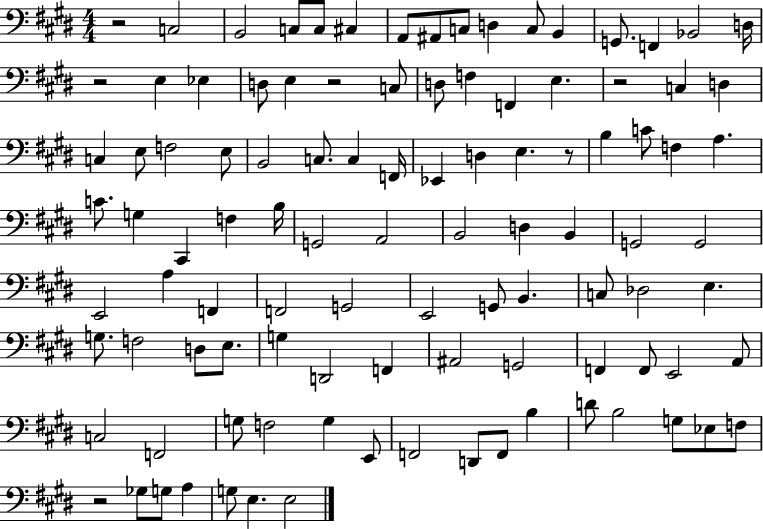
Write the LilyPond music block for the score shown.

{
  \clef bass
  \numericTimeSignature
  \time 4/4
  \key e \major
  r2 c2 | b,2 c8 c8 cis4 | a,8 ais,8 c8 d4 c8 b,4 | g,8. f,4 bes,2 d16 | \break r2 e4 ees4 | d8 e4 r2 c8 | d8 f4 f,4 e4. | r2 c4 d4 | \break c4 e8 f2 e8 | b,2 c8. c4 f,16 | ees,4 d4 e4. r8 | b4 c'8 f4 a4. | \break c'8. g4 cis,4 f4 b16 | g,2 a,2 | b,2 d4 b,4 | g,2 g,2 | \break e,2 a4 f,4 | f,2 g,2 | e,2 g,8 b,4. | c8 des2 e4. | \break g8. f2 d8 e8. | g4 d,2 f,4 | ais,2 g,2 | f,4 f,8 e,2 a,8 | \break c2 f,2 | g8 f2 g4 e,8 | f,2 d,8 f,8 b4 | d'8 b2 g8 ees8 f8 | \break r2 ges8 g8 a4 | g8 e4. e2 | \bar "|."
}